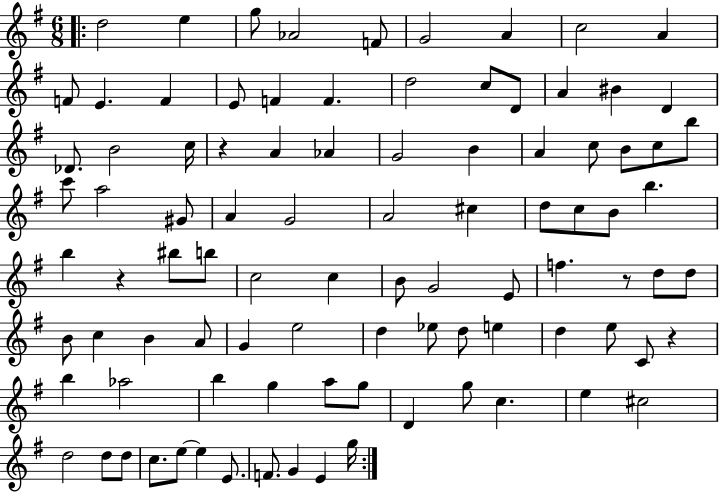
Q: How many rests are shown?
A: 4